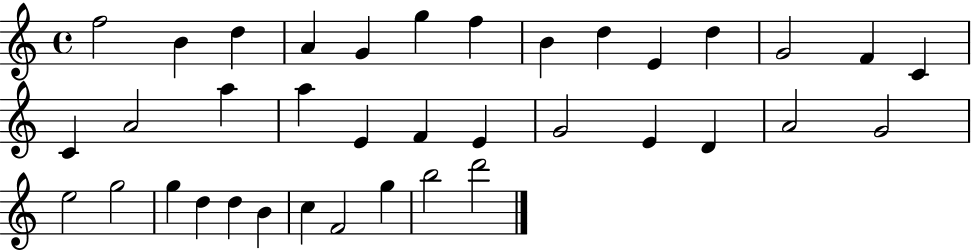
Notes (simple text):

F5/h B4/q D5/q A4/q G4/q G5/q F5/q B4/q D5/q E4/q D5/q G4/h F4/q C4/q C4/q A4/h A5/q A5/q E4/q F4/q E4/q G4/h E4/q D4/q A4/h G4/h E5/h G5/h G5/q D5/q D5/q B4/q C5/q F4/h G5/q B5/h D6/h